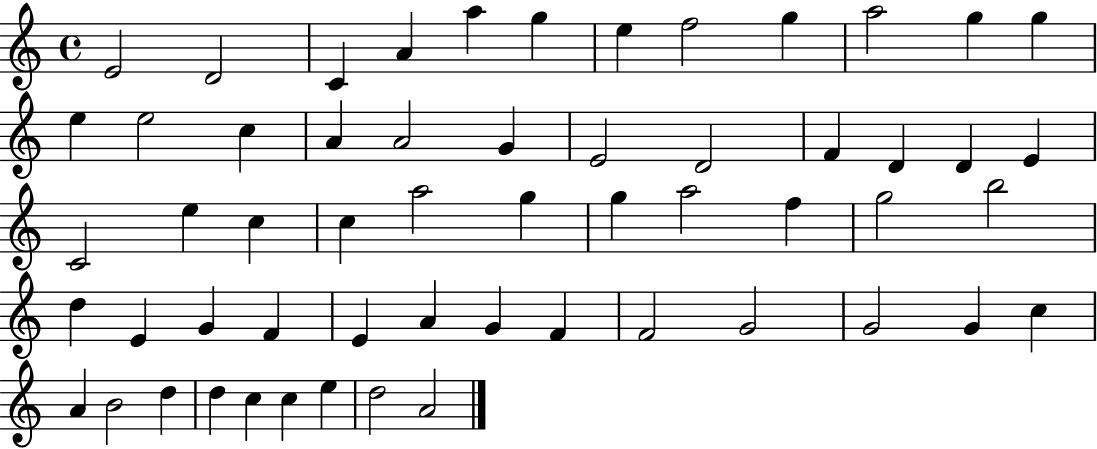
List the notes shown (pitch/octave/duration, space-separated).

E4/h D4/h C4/q A4/q A5/q G5/q E5/q F5/h G5/q A5/h G5/q G5/q E5/q E5/h C5/q A4/q A4/h G4/q E4/h D4/h F4/q D4/q D4/q E4/q C4/h E5/q C5/q C5/q A5/h G5/q G5/q A5/h F5/q G5/h B5/h D5/q E4/q G4/q F4/q E4/q A4/q G4/q F4/q F4/h G4/h G4/h G4/q C5/q A4/q B4/h D5/q D5/q C5/q C5/q E5/q D5/h A4/h